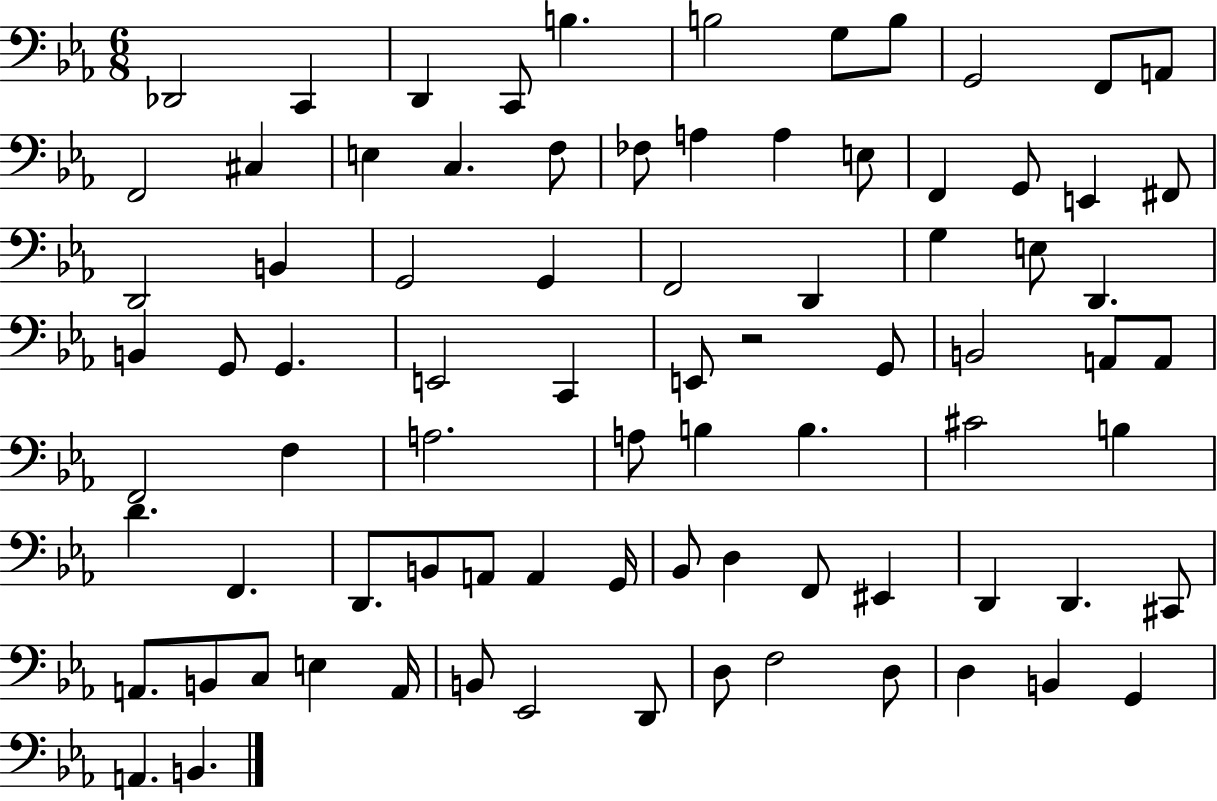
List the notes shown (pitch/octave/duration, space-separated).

Db2/h C2/q D2/q C2/e B3/q. B3/h G3/e B3/e G2/h F2/e A2/e F2/h C#3/q E3/q C3/q. F3/e Fb3/e A3/q A3/q E3/e F2/q G2/e E2/q F#2/e D2/h B2/q G2/h G2/q F2/h D2/q G3/q E3/e D2/q. B2/q G2/e G2/q. E2/h C2/q E2/e R/h G2/e B2/h A2/e A2/e F2/h F3/q A3/h. A3/e B3/q B3/q. C#4/h B3/q D4/q. F2/q. D2/e. B2/e A2/e A2/q G2/s Bb2/e D3/q F2/e E#2/q D2/q D2/q. C#2/e A2/e. B2/e C3/e E3/q A2/s B2/e Eb2/h D2/e D3/e F3/h D3/e D3/q B2/q G2/q A2/q. B2/q.